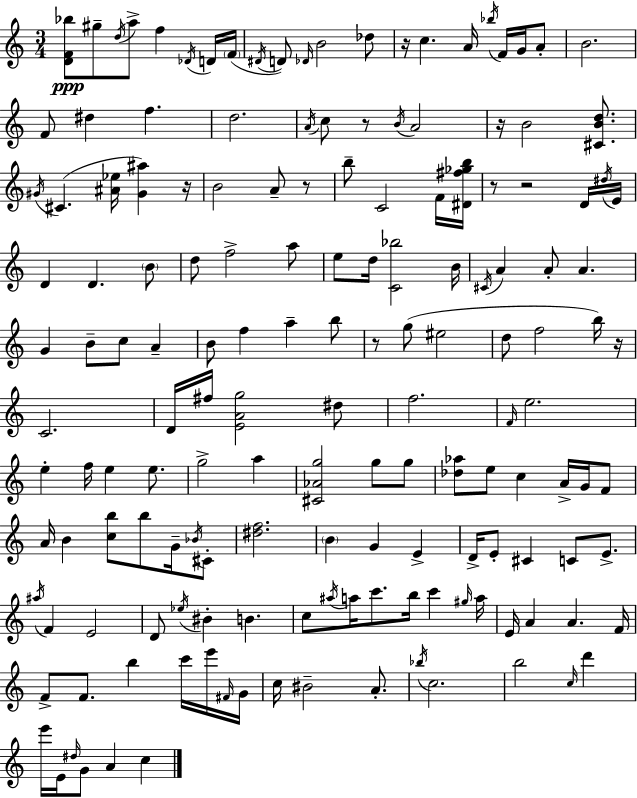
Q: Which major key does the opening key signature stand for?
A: C major